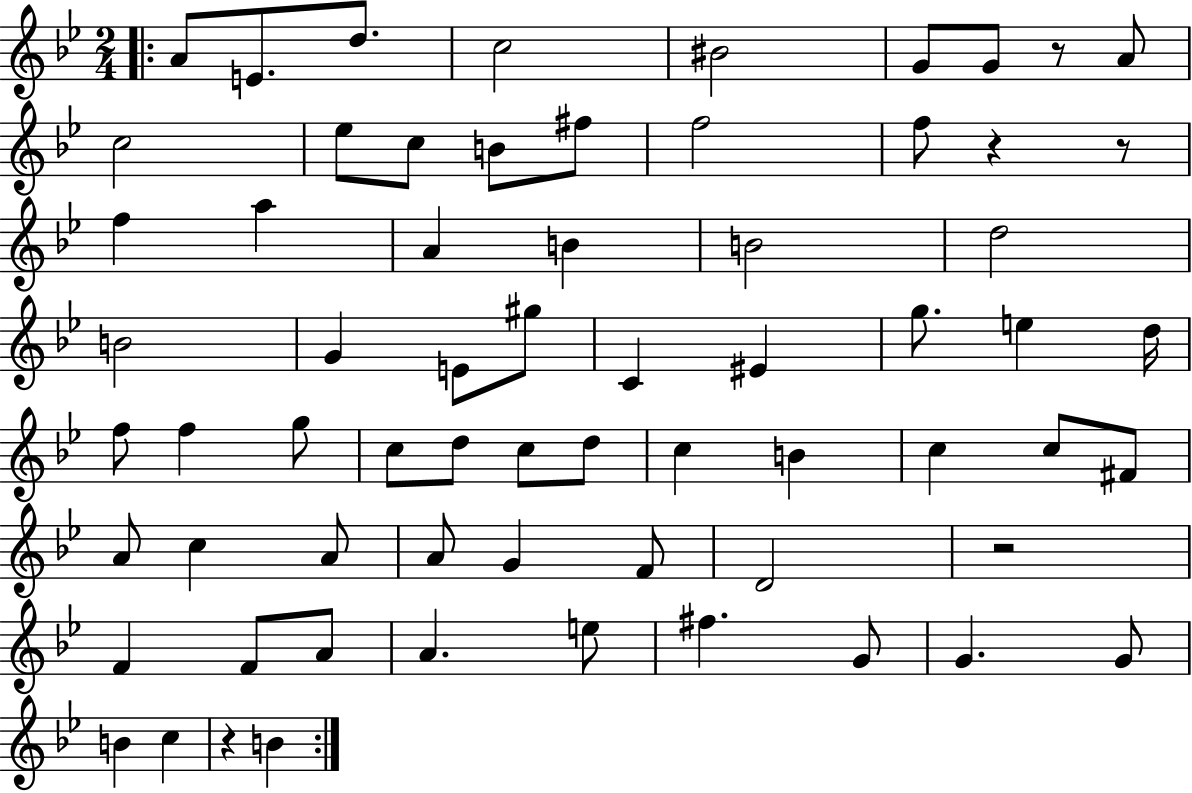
{
  \clef treble
  \numericTimeSignature
  \time 2/4
  \key bes \major
  \repeat volta 2 { \bar ".|:" a'8 e'8. d''8. | c''2 | bis'2 | g'8 g'8 r8 a'8 | \break c''2 | ees''8 c''8 b'8 fis''8 | f''2 | f''8 r4 r8 | \break f''4 a''4 | a'4 b'4 | b'2 | d''2 | \break b'2 | g'4 e'8 gis''8 | c'4 eis'4 | g''8. e''4 d''16 | \break f''8 f''4 g''8 | c''8 d''8 c''8 d''8 | c''4 b'4 | c''4 c''8 fis'8 | \break a'8 c''4 a'8 | a'8 g'4 f'8 | d'2 | r2 | \break f'4 f'8 a'8 | a'4. e''8 | fis''4. g'8 | g'4. g'8 | \break b'4 c''4 | r4 b'4 | }
}